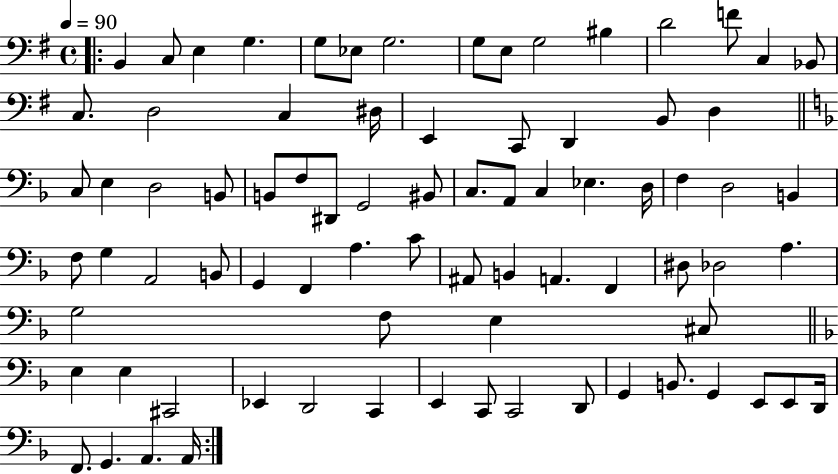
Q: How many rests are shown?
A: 0